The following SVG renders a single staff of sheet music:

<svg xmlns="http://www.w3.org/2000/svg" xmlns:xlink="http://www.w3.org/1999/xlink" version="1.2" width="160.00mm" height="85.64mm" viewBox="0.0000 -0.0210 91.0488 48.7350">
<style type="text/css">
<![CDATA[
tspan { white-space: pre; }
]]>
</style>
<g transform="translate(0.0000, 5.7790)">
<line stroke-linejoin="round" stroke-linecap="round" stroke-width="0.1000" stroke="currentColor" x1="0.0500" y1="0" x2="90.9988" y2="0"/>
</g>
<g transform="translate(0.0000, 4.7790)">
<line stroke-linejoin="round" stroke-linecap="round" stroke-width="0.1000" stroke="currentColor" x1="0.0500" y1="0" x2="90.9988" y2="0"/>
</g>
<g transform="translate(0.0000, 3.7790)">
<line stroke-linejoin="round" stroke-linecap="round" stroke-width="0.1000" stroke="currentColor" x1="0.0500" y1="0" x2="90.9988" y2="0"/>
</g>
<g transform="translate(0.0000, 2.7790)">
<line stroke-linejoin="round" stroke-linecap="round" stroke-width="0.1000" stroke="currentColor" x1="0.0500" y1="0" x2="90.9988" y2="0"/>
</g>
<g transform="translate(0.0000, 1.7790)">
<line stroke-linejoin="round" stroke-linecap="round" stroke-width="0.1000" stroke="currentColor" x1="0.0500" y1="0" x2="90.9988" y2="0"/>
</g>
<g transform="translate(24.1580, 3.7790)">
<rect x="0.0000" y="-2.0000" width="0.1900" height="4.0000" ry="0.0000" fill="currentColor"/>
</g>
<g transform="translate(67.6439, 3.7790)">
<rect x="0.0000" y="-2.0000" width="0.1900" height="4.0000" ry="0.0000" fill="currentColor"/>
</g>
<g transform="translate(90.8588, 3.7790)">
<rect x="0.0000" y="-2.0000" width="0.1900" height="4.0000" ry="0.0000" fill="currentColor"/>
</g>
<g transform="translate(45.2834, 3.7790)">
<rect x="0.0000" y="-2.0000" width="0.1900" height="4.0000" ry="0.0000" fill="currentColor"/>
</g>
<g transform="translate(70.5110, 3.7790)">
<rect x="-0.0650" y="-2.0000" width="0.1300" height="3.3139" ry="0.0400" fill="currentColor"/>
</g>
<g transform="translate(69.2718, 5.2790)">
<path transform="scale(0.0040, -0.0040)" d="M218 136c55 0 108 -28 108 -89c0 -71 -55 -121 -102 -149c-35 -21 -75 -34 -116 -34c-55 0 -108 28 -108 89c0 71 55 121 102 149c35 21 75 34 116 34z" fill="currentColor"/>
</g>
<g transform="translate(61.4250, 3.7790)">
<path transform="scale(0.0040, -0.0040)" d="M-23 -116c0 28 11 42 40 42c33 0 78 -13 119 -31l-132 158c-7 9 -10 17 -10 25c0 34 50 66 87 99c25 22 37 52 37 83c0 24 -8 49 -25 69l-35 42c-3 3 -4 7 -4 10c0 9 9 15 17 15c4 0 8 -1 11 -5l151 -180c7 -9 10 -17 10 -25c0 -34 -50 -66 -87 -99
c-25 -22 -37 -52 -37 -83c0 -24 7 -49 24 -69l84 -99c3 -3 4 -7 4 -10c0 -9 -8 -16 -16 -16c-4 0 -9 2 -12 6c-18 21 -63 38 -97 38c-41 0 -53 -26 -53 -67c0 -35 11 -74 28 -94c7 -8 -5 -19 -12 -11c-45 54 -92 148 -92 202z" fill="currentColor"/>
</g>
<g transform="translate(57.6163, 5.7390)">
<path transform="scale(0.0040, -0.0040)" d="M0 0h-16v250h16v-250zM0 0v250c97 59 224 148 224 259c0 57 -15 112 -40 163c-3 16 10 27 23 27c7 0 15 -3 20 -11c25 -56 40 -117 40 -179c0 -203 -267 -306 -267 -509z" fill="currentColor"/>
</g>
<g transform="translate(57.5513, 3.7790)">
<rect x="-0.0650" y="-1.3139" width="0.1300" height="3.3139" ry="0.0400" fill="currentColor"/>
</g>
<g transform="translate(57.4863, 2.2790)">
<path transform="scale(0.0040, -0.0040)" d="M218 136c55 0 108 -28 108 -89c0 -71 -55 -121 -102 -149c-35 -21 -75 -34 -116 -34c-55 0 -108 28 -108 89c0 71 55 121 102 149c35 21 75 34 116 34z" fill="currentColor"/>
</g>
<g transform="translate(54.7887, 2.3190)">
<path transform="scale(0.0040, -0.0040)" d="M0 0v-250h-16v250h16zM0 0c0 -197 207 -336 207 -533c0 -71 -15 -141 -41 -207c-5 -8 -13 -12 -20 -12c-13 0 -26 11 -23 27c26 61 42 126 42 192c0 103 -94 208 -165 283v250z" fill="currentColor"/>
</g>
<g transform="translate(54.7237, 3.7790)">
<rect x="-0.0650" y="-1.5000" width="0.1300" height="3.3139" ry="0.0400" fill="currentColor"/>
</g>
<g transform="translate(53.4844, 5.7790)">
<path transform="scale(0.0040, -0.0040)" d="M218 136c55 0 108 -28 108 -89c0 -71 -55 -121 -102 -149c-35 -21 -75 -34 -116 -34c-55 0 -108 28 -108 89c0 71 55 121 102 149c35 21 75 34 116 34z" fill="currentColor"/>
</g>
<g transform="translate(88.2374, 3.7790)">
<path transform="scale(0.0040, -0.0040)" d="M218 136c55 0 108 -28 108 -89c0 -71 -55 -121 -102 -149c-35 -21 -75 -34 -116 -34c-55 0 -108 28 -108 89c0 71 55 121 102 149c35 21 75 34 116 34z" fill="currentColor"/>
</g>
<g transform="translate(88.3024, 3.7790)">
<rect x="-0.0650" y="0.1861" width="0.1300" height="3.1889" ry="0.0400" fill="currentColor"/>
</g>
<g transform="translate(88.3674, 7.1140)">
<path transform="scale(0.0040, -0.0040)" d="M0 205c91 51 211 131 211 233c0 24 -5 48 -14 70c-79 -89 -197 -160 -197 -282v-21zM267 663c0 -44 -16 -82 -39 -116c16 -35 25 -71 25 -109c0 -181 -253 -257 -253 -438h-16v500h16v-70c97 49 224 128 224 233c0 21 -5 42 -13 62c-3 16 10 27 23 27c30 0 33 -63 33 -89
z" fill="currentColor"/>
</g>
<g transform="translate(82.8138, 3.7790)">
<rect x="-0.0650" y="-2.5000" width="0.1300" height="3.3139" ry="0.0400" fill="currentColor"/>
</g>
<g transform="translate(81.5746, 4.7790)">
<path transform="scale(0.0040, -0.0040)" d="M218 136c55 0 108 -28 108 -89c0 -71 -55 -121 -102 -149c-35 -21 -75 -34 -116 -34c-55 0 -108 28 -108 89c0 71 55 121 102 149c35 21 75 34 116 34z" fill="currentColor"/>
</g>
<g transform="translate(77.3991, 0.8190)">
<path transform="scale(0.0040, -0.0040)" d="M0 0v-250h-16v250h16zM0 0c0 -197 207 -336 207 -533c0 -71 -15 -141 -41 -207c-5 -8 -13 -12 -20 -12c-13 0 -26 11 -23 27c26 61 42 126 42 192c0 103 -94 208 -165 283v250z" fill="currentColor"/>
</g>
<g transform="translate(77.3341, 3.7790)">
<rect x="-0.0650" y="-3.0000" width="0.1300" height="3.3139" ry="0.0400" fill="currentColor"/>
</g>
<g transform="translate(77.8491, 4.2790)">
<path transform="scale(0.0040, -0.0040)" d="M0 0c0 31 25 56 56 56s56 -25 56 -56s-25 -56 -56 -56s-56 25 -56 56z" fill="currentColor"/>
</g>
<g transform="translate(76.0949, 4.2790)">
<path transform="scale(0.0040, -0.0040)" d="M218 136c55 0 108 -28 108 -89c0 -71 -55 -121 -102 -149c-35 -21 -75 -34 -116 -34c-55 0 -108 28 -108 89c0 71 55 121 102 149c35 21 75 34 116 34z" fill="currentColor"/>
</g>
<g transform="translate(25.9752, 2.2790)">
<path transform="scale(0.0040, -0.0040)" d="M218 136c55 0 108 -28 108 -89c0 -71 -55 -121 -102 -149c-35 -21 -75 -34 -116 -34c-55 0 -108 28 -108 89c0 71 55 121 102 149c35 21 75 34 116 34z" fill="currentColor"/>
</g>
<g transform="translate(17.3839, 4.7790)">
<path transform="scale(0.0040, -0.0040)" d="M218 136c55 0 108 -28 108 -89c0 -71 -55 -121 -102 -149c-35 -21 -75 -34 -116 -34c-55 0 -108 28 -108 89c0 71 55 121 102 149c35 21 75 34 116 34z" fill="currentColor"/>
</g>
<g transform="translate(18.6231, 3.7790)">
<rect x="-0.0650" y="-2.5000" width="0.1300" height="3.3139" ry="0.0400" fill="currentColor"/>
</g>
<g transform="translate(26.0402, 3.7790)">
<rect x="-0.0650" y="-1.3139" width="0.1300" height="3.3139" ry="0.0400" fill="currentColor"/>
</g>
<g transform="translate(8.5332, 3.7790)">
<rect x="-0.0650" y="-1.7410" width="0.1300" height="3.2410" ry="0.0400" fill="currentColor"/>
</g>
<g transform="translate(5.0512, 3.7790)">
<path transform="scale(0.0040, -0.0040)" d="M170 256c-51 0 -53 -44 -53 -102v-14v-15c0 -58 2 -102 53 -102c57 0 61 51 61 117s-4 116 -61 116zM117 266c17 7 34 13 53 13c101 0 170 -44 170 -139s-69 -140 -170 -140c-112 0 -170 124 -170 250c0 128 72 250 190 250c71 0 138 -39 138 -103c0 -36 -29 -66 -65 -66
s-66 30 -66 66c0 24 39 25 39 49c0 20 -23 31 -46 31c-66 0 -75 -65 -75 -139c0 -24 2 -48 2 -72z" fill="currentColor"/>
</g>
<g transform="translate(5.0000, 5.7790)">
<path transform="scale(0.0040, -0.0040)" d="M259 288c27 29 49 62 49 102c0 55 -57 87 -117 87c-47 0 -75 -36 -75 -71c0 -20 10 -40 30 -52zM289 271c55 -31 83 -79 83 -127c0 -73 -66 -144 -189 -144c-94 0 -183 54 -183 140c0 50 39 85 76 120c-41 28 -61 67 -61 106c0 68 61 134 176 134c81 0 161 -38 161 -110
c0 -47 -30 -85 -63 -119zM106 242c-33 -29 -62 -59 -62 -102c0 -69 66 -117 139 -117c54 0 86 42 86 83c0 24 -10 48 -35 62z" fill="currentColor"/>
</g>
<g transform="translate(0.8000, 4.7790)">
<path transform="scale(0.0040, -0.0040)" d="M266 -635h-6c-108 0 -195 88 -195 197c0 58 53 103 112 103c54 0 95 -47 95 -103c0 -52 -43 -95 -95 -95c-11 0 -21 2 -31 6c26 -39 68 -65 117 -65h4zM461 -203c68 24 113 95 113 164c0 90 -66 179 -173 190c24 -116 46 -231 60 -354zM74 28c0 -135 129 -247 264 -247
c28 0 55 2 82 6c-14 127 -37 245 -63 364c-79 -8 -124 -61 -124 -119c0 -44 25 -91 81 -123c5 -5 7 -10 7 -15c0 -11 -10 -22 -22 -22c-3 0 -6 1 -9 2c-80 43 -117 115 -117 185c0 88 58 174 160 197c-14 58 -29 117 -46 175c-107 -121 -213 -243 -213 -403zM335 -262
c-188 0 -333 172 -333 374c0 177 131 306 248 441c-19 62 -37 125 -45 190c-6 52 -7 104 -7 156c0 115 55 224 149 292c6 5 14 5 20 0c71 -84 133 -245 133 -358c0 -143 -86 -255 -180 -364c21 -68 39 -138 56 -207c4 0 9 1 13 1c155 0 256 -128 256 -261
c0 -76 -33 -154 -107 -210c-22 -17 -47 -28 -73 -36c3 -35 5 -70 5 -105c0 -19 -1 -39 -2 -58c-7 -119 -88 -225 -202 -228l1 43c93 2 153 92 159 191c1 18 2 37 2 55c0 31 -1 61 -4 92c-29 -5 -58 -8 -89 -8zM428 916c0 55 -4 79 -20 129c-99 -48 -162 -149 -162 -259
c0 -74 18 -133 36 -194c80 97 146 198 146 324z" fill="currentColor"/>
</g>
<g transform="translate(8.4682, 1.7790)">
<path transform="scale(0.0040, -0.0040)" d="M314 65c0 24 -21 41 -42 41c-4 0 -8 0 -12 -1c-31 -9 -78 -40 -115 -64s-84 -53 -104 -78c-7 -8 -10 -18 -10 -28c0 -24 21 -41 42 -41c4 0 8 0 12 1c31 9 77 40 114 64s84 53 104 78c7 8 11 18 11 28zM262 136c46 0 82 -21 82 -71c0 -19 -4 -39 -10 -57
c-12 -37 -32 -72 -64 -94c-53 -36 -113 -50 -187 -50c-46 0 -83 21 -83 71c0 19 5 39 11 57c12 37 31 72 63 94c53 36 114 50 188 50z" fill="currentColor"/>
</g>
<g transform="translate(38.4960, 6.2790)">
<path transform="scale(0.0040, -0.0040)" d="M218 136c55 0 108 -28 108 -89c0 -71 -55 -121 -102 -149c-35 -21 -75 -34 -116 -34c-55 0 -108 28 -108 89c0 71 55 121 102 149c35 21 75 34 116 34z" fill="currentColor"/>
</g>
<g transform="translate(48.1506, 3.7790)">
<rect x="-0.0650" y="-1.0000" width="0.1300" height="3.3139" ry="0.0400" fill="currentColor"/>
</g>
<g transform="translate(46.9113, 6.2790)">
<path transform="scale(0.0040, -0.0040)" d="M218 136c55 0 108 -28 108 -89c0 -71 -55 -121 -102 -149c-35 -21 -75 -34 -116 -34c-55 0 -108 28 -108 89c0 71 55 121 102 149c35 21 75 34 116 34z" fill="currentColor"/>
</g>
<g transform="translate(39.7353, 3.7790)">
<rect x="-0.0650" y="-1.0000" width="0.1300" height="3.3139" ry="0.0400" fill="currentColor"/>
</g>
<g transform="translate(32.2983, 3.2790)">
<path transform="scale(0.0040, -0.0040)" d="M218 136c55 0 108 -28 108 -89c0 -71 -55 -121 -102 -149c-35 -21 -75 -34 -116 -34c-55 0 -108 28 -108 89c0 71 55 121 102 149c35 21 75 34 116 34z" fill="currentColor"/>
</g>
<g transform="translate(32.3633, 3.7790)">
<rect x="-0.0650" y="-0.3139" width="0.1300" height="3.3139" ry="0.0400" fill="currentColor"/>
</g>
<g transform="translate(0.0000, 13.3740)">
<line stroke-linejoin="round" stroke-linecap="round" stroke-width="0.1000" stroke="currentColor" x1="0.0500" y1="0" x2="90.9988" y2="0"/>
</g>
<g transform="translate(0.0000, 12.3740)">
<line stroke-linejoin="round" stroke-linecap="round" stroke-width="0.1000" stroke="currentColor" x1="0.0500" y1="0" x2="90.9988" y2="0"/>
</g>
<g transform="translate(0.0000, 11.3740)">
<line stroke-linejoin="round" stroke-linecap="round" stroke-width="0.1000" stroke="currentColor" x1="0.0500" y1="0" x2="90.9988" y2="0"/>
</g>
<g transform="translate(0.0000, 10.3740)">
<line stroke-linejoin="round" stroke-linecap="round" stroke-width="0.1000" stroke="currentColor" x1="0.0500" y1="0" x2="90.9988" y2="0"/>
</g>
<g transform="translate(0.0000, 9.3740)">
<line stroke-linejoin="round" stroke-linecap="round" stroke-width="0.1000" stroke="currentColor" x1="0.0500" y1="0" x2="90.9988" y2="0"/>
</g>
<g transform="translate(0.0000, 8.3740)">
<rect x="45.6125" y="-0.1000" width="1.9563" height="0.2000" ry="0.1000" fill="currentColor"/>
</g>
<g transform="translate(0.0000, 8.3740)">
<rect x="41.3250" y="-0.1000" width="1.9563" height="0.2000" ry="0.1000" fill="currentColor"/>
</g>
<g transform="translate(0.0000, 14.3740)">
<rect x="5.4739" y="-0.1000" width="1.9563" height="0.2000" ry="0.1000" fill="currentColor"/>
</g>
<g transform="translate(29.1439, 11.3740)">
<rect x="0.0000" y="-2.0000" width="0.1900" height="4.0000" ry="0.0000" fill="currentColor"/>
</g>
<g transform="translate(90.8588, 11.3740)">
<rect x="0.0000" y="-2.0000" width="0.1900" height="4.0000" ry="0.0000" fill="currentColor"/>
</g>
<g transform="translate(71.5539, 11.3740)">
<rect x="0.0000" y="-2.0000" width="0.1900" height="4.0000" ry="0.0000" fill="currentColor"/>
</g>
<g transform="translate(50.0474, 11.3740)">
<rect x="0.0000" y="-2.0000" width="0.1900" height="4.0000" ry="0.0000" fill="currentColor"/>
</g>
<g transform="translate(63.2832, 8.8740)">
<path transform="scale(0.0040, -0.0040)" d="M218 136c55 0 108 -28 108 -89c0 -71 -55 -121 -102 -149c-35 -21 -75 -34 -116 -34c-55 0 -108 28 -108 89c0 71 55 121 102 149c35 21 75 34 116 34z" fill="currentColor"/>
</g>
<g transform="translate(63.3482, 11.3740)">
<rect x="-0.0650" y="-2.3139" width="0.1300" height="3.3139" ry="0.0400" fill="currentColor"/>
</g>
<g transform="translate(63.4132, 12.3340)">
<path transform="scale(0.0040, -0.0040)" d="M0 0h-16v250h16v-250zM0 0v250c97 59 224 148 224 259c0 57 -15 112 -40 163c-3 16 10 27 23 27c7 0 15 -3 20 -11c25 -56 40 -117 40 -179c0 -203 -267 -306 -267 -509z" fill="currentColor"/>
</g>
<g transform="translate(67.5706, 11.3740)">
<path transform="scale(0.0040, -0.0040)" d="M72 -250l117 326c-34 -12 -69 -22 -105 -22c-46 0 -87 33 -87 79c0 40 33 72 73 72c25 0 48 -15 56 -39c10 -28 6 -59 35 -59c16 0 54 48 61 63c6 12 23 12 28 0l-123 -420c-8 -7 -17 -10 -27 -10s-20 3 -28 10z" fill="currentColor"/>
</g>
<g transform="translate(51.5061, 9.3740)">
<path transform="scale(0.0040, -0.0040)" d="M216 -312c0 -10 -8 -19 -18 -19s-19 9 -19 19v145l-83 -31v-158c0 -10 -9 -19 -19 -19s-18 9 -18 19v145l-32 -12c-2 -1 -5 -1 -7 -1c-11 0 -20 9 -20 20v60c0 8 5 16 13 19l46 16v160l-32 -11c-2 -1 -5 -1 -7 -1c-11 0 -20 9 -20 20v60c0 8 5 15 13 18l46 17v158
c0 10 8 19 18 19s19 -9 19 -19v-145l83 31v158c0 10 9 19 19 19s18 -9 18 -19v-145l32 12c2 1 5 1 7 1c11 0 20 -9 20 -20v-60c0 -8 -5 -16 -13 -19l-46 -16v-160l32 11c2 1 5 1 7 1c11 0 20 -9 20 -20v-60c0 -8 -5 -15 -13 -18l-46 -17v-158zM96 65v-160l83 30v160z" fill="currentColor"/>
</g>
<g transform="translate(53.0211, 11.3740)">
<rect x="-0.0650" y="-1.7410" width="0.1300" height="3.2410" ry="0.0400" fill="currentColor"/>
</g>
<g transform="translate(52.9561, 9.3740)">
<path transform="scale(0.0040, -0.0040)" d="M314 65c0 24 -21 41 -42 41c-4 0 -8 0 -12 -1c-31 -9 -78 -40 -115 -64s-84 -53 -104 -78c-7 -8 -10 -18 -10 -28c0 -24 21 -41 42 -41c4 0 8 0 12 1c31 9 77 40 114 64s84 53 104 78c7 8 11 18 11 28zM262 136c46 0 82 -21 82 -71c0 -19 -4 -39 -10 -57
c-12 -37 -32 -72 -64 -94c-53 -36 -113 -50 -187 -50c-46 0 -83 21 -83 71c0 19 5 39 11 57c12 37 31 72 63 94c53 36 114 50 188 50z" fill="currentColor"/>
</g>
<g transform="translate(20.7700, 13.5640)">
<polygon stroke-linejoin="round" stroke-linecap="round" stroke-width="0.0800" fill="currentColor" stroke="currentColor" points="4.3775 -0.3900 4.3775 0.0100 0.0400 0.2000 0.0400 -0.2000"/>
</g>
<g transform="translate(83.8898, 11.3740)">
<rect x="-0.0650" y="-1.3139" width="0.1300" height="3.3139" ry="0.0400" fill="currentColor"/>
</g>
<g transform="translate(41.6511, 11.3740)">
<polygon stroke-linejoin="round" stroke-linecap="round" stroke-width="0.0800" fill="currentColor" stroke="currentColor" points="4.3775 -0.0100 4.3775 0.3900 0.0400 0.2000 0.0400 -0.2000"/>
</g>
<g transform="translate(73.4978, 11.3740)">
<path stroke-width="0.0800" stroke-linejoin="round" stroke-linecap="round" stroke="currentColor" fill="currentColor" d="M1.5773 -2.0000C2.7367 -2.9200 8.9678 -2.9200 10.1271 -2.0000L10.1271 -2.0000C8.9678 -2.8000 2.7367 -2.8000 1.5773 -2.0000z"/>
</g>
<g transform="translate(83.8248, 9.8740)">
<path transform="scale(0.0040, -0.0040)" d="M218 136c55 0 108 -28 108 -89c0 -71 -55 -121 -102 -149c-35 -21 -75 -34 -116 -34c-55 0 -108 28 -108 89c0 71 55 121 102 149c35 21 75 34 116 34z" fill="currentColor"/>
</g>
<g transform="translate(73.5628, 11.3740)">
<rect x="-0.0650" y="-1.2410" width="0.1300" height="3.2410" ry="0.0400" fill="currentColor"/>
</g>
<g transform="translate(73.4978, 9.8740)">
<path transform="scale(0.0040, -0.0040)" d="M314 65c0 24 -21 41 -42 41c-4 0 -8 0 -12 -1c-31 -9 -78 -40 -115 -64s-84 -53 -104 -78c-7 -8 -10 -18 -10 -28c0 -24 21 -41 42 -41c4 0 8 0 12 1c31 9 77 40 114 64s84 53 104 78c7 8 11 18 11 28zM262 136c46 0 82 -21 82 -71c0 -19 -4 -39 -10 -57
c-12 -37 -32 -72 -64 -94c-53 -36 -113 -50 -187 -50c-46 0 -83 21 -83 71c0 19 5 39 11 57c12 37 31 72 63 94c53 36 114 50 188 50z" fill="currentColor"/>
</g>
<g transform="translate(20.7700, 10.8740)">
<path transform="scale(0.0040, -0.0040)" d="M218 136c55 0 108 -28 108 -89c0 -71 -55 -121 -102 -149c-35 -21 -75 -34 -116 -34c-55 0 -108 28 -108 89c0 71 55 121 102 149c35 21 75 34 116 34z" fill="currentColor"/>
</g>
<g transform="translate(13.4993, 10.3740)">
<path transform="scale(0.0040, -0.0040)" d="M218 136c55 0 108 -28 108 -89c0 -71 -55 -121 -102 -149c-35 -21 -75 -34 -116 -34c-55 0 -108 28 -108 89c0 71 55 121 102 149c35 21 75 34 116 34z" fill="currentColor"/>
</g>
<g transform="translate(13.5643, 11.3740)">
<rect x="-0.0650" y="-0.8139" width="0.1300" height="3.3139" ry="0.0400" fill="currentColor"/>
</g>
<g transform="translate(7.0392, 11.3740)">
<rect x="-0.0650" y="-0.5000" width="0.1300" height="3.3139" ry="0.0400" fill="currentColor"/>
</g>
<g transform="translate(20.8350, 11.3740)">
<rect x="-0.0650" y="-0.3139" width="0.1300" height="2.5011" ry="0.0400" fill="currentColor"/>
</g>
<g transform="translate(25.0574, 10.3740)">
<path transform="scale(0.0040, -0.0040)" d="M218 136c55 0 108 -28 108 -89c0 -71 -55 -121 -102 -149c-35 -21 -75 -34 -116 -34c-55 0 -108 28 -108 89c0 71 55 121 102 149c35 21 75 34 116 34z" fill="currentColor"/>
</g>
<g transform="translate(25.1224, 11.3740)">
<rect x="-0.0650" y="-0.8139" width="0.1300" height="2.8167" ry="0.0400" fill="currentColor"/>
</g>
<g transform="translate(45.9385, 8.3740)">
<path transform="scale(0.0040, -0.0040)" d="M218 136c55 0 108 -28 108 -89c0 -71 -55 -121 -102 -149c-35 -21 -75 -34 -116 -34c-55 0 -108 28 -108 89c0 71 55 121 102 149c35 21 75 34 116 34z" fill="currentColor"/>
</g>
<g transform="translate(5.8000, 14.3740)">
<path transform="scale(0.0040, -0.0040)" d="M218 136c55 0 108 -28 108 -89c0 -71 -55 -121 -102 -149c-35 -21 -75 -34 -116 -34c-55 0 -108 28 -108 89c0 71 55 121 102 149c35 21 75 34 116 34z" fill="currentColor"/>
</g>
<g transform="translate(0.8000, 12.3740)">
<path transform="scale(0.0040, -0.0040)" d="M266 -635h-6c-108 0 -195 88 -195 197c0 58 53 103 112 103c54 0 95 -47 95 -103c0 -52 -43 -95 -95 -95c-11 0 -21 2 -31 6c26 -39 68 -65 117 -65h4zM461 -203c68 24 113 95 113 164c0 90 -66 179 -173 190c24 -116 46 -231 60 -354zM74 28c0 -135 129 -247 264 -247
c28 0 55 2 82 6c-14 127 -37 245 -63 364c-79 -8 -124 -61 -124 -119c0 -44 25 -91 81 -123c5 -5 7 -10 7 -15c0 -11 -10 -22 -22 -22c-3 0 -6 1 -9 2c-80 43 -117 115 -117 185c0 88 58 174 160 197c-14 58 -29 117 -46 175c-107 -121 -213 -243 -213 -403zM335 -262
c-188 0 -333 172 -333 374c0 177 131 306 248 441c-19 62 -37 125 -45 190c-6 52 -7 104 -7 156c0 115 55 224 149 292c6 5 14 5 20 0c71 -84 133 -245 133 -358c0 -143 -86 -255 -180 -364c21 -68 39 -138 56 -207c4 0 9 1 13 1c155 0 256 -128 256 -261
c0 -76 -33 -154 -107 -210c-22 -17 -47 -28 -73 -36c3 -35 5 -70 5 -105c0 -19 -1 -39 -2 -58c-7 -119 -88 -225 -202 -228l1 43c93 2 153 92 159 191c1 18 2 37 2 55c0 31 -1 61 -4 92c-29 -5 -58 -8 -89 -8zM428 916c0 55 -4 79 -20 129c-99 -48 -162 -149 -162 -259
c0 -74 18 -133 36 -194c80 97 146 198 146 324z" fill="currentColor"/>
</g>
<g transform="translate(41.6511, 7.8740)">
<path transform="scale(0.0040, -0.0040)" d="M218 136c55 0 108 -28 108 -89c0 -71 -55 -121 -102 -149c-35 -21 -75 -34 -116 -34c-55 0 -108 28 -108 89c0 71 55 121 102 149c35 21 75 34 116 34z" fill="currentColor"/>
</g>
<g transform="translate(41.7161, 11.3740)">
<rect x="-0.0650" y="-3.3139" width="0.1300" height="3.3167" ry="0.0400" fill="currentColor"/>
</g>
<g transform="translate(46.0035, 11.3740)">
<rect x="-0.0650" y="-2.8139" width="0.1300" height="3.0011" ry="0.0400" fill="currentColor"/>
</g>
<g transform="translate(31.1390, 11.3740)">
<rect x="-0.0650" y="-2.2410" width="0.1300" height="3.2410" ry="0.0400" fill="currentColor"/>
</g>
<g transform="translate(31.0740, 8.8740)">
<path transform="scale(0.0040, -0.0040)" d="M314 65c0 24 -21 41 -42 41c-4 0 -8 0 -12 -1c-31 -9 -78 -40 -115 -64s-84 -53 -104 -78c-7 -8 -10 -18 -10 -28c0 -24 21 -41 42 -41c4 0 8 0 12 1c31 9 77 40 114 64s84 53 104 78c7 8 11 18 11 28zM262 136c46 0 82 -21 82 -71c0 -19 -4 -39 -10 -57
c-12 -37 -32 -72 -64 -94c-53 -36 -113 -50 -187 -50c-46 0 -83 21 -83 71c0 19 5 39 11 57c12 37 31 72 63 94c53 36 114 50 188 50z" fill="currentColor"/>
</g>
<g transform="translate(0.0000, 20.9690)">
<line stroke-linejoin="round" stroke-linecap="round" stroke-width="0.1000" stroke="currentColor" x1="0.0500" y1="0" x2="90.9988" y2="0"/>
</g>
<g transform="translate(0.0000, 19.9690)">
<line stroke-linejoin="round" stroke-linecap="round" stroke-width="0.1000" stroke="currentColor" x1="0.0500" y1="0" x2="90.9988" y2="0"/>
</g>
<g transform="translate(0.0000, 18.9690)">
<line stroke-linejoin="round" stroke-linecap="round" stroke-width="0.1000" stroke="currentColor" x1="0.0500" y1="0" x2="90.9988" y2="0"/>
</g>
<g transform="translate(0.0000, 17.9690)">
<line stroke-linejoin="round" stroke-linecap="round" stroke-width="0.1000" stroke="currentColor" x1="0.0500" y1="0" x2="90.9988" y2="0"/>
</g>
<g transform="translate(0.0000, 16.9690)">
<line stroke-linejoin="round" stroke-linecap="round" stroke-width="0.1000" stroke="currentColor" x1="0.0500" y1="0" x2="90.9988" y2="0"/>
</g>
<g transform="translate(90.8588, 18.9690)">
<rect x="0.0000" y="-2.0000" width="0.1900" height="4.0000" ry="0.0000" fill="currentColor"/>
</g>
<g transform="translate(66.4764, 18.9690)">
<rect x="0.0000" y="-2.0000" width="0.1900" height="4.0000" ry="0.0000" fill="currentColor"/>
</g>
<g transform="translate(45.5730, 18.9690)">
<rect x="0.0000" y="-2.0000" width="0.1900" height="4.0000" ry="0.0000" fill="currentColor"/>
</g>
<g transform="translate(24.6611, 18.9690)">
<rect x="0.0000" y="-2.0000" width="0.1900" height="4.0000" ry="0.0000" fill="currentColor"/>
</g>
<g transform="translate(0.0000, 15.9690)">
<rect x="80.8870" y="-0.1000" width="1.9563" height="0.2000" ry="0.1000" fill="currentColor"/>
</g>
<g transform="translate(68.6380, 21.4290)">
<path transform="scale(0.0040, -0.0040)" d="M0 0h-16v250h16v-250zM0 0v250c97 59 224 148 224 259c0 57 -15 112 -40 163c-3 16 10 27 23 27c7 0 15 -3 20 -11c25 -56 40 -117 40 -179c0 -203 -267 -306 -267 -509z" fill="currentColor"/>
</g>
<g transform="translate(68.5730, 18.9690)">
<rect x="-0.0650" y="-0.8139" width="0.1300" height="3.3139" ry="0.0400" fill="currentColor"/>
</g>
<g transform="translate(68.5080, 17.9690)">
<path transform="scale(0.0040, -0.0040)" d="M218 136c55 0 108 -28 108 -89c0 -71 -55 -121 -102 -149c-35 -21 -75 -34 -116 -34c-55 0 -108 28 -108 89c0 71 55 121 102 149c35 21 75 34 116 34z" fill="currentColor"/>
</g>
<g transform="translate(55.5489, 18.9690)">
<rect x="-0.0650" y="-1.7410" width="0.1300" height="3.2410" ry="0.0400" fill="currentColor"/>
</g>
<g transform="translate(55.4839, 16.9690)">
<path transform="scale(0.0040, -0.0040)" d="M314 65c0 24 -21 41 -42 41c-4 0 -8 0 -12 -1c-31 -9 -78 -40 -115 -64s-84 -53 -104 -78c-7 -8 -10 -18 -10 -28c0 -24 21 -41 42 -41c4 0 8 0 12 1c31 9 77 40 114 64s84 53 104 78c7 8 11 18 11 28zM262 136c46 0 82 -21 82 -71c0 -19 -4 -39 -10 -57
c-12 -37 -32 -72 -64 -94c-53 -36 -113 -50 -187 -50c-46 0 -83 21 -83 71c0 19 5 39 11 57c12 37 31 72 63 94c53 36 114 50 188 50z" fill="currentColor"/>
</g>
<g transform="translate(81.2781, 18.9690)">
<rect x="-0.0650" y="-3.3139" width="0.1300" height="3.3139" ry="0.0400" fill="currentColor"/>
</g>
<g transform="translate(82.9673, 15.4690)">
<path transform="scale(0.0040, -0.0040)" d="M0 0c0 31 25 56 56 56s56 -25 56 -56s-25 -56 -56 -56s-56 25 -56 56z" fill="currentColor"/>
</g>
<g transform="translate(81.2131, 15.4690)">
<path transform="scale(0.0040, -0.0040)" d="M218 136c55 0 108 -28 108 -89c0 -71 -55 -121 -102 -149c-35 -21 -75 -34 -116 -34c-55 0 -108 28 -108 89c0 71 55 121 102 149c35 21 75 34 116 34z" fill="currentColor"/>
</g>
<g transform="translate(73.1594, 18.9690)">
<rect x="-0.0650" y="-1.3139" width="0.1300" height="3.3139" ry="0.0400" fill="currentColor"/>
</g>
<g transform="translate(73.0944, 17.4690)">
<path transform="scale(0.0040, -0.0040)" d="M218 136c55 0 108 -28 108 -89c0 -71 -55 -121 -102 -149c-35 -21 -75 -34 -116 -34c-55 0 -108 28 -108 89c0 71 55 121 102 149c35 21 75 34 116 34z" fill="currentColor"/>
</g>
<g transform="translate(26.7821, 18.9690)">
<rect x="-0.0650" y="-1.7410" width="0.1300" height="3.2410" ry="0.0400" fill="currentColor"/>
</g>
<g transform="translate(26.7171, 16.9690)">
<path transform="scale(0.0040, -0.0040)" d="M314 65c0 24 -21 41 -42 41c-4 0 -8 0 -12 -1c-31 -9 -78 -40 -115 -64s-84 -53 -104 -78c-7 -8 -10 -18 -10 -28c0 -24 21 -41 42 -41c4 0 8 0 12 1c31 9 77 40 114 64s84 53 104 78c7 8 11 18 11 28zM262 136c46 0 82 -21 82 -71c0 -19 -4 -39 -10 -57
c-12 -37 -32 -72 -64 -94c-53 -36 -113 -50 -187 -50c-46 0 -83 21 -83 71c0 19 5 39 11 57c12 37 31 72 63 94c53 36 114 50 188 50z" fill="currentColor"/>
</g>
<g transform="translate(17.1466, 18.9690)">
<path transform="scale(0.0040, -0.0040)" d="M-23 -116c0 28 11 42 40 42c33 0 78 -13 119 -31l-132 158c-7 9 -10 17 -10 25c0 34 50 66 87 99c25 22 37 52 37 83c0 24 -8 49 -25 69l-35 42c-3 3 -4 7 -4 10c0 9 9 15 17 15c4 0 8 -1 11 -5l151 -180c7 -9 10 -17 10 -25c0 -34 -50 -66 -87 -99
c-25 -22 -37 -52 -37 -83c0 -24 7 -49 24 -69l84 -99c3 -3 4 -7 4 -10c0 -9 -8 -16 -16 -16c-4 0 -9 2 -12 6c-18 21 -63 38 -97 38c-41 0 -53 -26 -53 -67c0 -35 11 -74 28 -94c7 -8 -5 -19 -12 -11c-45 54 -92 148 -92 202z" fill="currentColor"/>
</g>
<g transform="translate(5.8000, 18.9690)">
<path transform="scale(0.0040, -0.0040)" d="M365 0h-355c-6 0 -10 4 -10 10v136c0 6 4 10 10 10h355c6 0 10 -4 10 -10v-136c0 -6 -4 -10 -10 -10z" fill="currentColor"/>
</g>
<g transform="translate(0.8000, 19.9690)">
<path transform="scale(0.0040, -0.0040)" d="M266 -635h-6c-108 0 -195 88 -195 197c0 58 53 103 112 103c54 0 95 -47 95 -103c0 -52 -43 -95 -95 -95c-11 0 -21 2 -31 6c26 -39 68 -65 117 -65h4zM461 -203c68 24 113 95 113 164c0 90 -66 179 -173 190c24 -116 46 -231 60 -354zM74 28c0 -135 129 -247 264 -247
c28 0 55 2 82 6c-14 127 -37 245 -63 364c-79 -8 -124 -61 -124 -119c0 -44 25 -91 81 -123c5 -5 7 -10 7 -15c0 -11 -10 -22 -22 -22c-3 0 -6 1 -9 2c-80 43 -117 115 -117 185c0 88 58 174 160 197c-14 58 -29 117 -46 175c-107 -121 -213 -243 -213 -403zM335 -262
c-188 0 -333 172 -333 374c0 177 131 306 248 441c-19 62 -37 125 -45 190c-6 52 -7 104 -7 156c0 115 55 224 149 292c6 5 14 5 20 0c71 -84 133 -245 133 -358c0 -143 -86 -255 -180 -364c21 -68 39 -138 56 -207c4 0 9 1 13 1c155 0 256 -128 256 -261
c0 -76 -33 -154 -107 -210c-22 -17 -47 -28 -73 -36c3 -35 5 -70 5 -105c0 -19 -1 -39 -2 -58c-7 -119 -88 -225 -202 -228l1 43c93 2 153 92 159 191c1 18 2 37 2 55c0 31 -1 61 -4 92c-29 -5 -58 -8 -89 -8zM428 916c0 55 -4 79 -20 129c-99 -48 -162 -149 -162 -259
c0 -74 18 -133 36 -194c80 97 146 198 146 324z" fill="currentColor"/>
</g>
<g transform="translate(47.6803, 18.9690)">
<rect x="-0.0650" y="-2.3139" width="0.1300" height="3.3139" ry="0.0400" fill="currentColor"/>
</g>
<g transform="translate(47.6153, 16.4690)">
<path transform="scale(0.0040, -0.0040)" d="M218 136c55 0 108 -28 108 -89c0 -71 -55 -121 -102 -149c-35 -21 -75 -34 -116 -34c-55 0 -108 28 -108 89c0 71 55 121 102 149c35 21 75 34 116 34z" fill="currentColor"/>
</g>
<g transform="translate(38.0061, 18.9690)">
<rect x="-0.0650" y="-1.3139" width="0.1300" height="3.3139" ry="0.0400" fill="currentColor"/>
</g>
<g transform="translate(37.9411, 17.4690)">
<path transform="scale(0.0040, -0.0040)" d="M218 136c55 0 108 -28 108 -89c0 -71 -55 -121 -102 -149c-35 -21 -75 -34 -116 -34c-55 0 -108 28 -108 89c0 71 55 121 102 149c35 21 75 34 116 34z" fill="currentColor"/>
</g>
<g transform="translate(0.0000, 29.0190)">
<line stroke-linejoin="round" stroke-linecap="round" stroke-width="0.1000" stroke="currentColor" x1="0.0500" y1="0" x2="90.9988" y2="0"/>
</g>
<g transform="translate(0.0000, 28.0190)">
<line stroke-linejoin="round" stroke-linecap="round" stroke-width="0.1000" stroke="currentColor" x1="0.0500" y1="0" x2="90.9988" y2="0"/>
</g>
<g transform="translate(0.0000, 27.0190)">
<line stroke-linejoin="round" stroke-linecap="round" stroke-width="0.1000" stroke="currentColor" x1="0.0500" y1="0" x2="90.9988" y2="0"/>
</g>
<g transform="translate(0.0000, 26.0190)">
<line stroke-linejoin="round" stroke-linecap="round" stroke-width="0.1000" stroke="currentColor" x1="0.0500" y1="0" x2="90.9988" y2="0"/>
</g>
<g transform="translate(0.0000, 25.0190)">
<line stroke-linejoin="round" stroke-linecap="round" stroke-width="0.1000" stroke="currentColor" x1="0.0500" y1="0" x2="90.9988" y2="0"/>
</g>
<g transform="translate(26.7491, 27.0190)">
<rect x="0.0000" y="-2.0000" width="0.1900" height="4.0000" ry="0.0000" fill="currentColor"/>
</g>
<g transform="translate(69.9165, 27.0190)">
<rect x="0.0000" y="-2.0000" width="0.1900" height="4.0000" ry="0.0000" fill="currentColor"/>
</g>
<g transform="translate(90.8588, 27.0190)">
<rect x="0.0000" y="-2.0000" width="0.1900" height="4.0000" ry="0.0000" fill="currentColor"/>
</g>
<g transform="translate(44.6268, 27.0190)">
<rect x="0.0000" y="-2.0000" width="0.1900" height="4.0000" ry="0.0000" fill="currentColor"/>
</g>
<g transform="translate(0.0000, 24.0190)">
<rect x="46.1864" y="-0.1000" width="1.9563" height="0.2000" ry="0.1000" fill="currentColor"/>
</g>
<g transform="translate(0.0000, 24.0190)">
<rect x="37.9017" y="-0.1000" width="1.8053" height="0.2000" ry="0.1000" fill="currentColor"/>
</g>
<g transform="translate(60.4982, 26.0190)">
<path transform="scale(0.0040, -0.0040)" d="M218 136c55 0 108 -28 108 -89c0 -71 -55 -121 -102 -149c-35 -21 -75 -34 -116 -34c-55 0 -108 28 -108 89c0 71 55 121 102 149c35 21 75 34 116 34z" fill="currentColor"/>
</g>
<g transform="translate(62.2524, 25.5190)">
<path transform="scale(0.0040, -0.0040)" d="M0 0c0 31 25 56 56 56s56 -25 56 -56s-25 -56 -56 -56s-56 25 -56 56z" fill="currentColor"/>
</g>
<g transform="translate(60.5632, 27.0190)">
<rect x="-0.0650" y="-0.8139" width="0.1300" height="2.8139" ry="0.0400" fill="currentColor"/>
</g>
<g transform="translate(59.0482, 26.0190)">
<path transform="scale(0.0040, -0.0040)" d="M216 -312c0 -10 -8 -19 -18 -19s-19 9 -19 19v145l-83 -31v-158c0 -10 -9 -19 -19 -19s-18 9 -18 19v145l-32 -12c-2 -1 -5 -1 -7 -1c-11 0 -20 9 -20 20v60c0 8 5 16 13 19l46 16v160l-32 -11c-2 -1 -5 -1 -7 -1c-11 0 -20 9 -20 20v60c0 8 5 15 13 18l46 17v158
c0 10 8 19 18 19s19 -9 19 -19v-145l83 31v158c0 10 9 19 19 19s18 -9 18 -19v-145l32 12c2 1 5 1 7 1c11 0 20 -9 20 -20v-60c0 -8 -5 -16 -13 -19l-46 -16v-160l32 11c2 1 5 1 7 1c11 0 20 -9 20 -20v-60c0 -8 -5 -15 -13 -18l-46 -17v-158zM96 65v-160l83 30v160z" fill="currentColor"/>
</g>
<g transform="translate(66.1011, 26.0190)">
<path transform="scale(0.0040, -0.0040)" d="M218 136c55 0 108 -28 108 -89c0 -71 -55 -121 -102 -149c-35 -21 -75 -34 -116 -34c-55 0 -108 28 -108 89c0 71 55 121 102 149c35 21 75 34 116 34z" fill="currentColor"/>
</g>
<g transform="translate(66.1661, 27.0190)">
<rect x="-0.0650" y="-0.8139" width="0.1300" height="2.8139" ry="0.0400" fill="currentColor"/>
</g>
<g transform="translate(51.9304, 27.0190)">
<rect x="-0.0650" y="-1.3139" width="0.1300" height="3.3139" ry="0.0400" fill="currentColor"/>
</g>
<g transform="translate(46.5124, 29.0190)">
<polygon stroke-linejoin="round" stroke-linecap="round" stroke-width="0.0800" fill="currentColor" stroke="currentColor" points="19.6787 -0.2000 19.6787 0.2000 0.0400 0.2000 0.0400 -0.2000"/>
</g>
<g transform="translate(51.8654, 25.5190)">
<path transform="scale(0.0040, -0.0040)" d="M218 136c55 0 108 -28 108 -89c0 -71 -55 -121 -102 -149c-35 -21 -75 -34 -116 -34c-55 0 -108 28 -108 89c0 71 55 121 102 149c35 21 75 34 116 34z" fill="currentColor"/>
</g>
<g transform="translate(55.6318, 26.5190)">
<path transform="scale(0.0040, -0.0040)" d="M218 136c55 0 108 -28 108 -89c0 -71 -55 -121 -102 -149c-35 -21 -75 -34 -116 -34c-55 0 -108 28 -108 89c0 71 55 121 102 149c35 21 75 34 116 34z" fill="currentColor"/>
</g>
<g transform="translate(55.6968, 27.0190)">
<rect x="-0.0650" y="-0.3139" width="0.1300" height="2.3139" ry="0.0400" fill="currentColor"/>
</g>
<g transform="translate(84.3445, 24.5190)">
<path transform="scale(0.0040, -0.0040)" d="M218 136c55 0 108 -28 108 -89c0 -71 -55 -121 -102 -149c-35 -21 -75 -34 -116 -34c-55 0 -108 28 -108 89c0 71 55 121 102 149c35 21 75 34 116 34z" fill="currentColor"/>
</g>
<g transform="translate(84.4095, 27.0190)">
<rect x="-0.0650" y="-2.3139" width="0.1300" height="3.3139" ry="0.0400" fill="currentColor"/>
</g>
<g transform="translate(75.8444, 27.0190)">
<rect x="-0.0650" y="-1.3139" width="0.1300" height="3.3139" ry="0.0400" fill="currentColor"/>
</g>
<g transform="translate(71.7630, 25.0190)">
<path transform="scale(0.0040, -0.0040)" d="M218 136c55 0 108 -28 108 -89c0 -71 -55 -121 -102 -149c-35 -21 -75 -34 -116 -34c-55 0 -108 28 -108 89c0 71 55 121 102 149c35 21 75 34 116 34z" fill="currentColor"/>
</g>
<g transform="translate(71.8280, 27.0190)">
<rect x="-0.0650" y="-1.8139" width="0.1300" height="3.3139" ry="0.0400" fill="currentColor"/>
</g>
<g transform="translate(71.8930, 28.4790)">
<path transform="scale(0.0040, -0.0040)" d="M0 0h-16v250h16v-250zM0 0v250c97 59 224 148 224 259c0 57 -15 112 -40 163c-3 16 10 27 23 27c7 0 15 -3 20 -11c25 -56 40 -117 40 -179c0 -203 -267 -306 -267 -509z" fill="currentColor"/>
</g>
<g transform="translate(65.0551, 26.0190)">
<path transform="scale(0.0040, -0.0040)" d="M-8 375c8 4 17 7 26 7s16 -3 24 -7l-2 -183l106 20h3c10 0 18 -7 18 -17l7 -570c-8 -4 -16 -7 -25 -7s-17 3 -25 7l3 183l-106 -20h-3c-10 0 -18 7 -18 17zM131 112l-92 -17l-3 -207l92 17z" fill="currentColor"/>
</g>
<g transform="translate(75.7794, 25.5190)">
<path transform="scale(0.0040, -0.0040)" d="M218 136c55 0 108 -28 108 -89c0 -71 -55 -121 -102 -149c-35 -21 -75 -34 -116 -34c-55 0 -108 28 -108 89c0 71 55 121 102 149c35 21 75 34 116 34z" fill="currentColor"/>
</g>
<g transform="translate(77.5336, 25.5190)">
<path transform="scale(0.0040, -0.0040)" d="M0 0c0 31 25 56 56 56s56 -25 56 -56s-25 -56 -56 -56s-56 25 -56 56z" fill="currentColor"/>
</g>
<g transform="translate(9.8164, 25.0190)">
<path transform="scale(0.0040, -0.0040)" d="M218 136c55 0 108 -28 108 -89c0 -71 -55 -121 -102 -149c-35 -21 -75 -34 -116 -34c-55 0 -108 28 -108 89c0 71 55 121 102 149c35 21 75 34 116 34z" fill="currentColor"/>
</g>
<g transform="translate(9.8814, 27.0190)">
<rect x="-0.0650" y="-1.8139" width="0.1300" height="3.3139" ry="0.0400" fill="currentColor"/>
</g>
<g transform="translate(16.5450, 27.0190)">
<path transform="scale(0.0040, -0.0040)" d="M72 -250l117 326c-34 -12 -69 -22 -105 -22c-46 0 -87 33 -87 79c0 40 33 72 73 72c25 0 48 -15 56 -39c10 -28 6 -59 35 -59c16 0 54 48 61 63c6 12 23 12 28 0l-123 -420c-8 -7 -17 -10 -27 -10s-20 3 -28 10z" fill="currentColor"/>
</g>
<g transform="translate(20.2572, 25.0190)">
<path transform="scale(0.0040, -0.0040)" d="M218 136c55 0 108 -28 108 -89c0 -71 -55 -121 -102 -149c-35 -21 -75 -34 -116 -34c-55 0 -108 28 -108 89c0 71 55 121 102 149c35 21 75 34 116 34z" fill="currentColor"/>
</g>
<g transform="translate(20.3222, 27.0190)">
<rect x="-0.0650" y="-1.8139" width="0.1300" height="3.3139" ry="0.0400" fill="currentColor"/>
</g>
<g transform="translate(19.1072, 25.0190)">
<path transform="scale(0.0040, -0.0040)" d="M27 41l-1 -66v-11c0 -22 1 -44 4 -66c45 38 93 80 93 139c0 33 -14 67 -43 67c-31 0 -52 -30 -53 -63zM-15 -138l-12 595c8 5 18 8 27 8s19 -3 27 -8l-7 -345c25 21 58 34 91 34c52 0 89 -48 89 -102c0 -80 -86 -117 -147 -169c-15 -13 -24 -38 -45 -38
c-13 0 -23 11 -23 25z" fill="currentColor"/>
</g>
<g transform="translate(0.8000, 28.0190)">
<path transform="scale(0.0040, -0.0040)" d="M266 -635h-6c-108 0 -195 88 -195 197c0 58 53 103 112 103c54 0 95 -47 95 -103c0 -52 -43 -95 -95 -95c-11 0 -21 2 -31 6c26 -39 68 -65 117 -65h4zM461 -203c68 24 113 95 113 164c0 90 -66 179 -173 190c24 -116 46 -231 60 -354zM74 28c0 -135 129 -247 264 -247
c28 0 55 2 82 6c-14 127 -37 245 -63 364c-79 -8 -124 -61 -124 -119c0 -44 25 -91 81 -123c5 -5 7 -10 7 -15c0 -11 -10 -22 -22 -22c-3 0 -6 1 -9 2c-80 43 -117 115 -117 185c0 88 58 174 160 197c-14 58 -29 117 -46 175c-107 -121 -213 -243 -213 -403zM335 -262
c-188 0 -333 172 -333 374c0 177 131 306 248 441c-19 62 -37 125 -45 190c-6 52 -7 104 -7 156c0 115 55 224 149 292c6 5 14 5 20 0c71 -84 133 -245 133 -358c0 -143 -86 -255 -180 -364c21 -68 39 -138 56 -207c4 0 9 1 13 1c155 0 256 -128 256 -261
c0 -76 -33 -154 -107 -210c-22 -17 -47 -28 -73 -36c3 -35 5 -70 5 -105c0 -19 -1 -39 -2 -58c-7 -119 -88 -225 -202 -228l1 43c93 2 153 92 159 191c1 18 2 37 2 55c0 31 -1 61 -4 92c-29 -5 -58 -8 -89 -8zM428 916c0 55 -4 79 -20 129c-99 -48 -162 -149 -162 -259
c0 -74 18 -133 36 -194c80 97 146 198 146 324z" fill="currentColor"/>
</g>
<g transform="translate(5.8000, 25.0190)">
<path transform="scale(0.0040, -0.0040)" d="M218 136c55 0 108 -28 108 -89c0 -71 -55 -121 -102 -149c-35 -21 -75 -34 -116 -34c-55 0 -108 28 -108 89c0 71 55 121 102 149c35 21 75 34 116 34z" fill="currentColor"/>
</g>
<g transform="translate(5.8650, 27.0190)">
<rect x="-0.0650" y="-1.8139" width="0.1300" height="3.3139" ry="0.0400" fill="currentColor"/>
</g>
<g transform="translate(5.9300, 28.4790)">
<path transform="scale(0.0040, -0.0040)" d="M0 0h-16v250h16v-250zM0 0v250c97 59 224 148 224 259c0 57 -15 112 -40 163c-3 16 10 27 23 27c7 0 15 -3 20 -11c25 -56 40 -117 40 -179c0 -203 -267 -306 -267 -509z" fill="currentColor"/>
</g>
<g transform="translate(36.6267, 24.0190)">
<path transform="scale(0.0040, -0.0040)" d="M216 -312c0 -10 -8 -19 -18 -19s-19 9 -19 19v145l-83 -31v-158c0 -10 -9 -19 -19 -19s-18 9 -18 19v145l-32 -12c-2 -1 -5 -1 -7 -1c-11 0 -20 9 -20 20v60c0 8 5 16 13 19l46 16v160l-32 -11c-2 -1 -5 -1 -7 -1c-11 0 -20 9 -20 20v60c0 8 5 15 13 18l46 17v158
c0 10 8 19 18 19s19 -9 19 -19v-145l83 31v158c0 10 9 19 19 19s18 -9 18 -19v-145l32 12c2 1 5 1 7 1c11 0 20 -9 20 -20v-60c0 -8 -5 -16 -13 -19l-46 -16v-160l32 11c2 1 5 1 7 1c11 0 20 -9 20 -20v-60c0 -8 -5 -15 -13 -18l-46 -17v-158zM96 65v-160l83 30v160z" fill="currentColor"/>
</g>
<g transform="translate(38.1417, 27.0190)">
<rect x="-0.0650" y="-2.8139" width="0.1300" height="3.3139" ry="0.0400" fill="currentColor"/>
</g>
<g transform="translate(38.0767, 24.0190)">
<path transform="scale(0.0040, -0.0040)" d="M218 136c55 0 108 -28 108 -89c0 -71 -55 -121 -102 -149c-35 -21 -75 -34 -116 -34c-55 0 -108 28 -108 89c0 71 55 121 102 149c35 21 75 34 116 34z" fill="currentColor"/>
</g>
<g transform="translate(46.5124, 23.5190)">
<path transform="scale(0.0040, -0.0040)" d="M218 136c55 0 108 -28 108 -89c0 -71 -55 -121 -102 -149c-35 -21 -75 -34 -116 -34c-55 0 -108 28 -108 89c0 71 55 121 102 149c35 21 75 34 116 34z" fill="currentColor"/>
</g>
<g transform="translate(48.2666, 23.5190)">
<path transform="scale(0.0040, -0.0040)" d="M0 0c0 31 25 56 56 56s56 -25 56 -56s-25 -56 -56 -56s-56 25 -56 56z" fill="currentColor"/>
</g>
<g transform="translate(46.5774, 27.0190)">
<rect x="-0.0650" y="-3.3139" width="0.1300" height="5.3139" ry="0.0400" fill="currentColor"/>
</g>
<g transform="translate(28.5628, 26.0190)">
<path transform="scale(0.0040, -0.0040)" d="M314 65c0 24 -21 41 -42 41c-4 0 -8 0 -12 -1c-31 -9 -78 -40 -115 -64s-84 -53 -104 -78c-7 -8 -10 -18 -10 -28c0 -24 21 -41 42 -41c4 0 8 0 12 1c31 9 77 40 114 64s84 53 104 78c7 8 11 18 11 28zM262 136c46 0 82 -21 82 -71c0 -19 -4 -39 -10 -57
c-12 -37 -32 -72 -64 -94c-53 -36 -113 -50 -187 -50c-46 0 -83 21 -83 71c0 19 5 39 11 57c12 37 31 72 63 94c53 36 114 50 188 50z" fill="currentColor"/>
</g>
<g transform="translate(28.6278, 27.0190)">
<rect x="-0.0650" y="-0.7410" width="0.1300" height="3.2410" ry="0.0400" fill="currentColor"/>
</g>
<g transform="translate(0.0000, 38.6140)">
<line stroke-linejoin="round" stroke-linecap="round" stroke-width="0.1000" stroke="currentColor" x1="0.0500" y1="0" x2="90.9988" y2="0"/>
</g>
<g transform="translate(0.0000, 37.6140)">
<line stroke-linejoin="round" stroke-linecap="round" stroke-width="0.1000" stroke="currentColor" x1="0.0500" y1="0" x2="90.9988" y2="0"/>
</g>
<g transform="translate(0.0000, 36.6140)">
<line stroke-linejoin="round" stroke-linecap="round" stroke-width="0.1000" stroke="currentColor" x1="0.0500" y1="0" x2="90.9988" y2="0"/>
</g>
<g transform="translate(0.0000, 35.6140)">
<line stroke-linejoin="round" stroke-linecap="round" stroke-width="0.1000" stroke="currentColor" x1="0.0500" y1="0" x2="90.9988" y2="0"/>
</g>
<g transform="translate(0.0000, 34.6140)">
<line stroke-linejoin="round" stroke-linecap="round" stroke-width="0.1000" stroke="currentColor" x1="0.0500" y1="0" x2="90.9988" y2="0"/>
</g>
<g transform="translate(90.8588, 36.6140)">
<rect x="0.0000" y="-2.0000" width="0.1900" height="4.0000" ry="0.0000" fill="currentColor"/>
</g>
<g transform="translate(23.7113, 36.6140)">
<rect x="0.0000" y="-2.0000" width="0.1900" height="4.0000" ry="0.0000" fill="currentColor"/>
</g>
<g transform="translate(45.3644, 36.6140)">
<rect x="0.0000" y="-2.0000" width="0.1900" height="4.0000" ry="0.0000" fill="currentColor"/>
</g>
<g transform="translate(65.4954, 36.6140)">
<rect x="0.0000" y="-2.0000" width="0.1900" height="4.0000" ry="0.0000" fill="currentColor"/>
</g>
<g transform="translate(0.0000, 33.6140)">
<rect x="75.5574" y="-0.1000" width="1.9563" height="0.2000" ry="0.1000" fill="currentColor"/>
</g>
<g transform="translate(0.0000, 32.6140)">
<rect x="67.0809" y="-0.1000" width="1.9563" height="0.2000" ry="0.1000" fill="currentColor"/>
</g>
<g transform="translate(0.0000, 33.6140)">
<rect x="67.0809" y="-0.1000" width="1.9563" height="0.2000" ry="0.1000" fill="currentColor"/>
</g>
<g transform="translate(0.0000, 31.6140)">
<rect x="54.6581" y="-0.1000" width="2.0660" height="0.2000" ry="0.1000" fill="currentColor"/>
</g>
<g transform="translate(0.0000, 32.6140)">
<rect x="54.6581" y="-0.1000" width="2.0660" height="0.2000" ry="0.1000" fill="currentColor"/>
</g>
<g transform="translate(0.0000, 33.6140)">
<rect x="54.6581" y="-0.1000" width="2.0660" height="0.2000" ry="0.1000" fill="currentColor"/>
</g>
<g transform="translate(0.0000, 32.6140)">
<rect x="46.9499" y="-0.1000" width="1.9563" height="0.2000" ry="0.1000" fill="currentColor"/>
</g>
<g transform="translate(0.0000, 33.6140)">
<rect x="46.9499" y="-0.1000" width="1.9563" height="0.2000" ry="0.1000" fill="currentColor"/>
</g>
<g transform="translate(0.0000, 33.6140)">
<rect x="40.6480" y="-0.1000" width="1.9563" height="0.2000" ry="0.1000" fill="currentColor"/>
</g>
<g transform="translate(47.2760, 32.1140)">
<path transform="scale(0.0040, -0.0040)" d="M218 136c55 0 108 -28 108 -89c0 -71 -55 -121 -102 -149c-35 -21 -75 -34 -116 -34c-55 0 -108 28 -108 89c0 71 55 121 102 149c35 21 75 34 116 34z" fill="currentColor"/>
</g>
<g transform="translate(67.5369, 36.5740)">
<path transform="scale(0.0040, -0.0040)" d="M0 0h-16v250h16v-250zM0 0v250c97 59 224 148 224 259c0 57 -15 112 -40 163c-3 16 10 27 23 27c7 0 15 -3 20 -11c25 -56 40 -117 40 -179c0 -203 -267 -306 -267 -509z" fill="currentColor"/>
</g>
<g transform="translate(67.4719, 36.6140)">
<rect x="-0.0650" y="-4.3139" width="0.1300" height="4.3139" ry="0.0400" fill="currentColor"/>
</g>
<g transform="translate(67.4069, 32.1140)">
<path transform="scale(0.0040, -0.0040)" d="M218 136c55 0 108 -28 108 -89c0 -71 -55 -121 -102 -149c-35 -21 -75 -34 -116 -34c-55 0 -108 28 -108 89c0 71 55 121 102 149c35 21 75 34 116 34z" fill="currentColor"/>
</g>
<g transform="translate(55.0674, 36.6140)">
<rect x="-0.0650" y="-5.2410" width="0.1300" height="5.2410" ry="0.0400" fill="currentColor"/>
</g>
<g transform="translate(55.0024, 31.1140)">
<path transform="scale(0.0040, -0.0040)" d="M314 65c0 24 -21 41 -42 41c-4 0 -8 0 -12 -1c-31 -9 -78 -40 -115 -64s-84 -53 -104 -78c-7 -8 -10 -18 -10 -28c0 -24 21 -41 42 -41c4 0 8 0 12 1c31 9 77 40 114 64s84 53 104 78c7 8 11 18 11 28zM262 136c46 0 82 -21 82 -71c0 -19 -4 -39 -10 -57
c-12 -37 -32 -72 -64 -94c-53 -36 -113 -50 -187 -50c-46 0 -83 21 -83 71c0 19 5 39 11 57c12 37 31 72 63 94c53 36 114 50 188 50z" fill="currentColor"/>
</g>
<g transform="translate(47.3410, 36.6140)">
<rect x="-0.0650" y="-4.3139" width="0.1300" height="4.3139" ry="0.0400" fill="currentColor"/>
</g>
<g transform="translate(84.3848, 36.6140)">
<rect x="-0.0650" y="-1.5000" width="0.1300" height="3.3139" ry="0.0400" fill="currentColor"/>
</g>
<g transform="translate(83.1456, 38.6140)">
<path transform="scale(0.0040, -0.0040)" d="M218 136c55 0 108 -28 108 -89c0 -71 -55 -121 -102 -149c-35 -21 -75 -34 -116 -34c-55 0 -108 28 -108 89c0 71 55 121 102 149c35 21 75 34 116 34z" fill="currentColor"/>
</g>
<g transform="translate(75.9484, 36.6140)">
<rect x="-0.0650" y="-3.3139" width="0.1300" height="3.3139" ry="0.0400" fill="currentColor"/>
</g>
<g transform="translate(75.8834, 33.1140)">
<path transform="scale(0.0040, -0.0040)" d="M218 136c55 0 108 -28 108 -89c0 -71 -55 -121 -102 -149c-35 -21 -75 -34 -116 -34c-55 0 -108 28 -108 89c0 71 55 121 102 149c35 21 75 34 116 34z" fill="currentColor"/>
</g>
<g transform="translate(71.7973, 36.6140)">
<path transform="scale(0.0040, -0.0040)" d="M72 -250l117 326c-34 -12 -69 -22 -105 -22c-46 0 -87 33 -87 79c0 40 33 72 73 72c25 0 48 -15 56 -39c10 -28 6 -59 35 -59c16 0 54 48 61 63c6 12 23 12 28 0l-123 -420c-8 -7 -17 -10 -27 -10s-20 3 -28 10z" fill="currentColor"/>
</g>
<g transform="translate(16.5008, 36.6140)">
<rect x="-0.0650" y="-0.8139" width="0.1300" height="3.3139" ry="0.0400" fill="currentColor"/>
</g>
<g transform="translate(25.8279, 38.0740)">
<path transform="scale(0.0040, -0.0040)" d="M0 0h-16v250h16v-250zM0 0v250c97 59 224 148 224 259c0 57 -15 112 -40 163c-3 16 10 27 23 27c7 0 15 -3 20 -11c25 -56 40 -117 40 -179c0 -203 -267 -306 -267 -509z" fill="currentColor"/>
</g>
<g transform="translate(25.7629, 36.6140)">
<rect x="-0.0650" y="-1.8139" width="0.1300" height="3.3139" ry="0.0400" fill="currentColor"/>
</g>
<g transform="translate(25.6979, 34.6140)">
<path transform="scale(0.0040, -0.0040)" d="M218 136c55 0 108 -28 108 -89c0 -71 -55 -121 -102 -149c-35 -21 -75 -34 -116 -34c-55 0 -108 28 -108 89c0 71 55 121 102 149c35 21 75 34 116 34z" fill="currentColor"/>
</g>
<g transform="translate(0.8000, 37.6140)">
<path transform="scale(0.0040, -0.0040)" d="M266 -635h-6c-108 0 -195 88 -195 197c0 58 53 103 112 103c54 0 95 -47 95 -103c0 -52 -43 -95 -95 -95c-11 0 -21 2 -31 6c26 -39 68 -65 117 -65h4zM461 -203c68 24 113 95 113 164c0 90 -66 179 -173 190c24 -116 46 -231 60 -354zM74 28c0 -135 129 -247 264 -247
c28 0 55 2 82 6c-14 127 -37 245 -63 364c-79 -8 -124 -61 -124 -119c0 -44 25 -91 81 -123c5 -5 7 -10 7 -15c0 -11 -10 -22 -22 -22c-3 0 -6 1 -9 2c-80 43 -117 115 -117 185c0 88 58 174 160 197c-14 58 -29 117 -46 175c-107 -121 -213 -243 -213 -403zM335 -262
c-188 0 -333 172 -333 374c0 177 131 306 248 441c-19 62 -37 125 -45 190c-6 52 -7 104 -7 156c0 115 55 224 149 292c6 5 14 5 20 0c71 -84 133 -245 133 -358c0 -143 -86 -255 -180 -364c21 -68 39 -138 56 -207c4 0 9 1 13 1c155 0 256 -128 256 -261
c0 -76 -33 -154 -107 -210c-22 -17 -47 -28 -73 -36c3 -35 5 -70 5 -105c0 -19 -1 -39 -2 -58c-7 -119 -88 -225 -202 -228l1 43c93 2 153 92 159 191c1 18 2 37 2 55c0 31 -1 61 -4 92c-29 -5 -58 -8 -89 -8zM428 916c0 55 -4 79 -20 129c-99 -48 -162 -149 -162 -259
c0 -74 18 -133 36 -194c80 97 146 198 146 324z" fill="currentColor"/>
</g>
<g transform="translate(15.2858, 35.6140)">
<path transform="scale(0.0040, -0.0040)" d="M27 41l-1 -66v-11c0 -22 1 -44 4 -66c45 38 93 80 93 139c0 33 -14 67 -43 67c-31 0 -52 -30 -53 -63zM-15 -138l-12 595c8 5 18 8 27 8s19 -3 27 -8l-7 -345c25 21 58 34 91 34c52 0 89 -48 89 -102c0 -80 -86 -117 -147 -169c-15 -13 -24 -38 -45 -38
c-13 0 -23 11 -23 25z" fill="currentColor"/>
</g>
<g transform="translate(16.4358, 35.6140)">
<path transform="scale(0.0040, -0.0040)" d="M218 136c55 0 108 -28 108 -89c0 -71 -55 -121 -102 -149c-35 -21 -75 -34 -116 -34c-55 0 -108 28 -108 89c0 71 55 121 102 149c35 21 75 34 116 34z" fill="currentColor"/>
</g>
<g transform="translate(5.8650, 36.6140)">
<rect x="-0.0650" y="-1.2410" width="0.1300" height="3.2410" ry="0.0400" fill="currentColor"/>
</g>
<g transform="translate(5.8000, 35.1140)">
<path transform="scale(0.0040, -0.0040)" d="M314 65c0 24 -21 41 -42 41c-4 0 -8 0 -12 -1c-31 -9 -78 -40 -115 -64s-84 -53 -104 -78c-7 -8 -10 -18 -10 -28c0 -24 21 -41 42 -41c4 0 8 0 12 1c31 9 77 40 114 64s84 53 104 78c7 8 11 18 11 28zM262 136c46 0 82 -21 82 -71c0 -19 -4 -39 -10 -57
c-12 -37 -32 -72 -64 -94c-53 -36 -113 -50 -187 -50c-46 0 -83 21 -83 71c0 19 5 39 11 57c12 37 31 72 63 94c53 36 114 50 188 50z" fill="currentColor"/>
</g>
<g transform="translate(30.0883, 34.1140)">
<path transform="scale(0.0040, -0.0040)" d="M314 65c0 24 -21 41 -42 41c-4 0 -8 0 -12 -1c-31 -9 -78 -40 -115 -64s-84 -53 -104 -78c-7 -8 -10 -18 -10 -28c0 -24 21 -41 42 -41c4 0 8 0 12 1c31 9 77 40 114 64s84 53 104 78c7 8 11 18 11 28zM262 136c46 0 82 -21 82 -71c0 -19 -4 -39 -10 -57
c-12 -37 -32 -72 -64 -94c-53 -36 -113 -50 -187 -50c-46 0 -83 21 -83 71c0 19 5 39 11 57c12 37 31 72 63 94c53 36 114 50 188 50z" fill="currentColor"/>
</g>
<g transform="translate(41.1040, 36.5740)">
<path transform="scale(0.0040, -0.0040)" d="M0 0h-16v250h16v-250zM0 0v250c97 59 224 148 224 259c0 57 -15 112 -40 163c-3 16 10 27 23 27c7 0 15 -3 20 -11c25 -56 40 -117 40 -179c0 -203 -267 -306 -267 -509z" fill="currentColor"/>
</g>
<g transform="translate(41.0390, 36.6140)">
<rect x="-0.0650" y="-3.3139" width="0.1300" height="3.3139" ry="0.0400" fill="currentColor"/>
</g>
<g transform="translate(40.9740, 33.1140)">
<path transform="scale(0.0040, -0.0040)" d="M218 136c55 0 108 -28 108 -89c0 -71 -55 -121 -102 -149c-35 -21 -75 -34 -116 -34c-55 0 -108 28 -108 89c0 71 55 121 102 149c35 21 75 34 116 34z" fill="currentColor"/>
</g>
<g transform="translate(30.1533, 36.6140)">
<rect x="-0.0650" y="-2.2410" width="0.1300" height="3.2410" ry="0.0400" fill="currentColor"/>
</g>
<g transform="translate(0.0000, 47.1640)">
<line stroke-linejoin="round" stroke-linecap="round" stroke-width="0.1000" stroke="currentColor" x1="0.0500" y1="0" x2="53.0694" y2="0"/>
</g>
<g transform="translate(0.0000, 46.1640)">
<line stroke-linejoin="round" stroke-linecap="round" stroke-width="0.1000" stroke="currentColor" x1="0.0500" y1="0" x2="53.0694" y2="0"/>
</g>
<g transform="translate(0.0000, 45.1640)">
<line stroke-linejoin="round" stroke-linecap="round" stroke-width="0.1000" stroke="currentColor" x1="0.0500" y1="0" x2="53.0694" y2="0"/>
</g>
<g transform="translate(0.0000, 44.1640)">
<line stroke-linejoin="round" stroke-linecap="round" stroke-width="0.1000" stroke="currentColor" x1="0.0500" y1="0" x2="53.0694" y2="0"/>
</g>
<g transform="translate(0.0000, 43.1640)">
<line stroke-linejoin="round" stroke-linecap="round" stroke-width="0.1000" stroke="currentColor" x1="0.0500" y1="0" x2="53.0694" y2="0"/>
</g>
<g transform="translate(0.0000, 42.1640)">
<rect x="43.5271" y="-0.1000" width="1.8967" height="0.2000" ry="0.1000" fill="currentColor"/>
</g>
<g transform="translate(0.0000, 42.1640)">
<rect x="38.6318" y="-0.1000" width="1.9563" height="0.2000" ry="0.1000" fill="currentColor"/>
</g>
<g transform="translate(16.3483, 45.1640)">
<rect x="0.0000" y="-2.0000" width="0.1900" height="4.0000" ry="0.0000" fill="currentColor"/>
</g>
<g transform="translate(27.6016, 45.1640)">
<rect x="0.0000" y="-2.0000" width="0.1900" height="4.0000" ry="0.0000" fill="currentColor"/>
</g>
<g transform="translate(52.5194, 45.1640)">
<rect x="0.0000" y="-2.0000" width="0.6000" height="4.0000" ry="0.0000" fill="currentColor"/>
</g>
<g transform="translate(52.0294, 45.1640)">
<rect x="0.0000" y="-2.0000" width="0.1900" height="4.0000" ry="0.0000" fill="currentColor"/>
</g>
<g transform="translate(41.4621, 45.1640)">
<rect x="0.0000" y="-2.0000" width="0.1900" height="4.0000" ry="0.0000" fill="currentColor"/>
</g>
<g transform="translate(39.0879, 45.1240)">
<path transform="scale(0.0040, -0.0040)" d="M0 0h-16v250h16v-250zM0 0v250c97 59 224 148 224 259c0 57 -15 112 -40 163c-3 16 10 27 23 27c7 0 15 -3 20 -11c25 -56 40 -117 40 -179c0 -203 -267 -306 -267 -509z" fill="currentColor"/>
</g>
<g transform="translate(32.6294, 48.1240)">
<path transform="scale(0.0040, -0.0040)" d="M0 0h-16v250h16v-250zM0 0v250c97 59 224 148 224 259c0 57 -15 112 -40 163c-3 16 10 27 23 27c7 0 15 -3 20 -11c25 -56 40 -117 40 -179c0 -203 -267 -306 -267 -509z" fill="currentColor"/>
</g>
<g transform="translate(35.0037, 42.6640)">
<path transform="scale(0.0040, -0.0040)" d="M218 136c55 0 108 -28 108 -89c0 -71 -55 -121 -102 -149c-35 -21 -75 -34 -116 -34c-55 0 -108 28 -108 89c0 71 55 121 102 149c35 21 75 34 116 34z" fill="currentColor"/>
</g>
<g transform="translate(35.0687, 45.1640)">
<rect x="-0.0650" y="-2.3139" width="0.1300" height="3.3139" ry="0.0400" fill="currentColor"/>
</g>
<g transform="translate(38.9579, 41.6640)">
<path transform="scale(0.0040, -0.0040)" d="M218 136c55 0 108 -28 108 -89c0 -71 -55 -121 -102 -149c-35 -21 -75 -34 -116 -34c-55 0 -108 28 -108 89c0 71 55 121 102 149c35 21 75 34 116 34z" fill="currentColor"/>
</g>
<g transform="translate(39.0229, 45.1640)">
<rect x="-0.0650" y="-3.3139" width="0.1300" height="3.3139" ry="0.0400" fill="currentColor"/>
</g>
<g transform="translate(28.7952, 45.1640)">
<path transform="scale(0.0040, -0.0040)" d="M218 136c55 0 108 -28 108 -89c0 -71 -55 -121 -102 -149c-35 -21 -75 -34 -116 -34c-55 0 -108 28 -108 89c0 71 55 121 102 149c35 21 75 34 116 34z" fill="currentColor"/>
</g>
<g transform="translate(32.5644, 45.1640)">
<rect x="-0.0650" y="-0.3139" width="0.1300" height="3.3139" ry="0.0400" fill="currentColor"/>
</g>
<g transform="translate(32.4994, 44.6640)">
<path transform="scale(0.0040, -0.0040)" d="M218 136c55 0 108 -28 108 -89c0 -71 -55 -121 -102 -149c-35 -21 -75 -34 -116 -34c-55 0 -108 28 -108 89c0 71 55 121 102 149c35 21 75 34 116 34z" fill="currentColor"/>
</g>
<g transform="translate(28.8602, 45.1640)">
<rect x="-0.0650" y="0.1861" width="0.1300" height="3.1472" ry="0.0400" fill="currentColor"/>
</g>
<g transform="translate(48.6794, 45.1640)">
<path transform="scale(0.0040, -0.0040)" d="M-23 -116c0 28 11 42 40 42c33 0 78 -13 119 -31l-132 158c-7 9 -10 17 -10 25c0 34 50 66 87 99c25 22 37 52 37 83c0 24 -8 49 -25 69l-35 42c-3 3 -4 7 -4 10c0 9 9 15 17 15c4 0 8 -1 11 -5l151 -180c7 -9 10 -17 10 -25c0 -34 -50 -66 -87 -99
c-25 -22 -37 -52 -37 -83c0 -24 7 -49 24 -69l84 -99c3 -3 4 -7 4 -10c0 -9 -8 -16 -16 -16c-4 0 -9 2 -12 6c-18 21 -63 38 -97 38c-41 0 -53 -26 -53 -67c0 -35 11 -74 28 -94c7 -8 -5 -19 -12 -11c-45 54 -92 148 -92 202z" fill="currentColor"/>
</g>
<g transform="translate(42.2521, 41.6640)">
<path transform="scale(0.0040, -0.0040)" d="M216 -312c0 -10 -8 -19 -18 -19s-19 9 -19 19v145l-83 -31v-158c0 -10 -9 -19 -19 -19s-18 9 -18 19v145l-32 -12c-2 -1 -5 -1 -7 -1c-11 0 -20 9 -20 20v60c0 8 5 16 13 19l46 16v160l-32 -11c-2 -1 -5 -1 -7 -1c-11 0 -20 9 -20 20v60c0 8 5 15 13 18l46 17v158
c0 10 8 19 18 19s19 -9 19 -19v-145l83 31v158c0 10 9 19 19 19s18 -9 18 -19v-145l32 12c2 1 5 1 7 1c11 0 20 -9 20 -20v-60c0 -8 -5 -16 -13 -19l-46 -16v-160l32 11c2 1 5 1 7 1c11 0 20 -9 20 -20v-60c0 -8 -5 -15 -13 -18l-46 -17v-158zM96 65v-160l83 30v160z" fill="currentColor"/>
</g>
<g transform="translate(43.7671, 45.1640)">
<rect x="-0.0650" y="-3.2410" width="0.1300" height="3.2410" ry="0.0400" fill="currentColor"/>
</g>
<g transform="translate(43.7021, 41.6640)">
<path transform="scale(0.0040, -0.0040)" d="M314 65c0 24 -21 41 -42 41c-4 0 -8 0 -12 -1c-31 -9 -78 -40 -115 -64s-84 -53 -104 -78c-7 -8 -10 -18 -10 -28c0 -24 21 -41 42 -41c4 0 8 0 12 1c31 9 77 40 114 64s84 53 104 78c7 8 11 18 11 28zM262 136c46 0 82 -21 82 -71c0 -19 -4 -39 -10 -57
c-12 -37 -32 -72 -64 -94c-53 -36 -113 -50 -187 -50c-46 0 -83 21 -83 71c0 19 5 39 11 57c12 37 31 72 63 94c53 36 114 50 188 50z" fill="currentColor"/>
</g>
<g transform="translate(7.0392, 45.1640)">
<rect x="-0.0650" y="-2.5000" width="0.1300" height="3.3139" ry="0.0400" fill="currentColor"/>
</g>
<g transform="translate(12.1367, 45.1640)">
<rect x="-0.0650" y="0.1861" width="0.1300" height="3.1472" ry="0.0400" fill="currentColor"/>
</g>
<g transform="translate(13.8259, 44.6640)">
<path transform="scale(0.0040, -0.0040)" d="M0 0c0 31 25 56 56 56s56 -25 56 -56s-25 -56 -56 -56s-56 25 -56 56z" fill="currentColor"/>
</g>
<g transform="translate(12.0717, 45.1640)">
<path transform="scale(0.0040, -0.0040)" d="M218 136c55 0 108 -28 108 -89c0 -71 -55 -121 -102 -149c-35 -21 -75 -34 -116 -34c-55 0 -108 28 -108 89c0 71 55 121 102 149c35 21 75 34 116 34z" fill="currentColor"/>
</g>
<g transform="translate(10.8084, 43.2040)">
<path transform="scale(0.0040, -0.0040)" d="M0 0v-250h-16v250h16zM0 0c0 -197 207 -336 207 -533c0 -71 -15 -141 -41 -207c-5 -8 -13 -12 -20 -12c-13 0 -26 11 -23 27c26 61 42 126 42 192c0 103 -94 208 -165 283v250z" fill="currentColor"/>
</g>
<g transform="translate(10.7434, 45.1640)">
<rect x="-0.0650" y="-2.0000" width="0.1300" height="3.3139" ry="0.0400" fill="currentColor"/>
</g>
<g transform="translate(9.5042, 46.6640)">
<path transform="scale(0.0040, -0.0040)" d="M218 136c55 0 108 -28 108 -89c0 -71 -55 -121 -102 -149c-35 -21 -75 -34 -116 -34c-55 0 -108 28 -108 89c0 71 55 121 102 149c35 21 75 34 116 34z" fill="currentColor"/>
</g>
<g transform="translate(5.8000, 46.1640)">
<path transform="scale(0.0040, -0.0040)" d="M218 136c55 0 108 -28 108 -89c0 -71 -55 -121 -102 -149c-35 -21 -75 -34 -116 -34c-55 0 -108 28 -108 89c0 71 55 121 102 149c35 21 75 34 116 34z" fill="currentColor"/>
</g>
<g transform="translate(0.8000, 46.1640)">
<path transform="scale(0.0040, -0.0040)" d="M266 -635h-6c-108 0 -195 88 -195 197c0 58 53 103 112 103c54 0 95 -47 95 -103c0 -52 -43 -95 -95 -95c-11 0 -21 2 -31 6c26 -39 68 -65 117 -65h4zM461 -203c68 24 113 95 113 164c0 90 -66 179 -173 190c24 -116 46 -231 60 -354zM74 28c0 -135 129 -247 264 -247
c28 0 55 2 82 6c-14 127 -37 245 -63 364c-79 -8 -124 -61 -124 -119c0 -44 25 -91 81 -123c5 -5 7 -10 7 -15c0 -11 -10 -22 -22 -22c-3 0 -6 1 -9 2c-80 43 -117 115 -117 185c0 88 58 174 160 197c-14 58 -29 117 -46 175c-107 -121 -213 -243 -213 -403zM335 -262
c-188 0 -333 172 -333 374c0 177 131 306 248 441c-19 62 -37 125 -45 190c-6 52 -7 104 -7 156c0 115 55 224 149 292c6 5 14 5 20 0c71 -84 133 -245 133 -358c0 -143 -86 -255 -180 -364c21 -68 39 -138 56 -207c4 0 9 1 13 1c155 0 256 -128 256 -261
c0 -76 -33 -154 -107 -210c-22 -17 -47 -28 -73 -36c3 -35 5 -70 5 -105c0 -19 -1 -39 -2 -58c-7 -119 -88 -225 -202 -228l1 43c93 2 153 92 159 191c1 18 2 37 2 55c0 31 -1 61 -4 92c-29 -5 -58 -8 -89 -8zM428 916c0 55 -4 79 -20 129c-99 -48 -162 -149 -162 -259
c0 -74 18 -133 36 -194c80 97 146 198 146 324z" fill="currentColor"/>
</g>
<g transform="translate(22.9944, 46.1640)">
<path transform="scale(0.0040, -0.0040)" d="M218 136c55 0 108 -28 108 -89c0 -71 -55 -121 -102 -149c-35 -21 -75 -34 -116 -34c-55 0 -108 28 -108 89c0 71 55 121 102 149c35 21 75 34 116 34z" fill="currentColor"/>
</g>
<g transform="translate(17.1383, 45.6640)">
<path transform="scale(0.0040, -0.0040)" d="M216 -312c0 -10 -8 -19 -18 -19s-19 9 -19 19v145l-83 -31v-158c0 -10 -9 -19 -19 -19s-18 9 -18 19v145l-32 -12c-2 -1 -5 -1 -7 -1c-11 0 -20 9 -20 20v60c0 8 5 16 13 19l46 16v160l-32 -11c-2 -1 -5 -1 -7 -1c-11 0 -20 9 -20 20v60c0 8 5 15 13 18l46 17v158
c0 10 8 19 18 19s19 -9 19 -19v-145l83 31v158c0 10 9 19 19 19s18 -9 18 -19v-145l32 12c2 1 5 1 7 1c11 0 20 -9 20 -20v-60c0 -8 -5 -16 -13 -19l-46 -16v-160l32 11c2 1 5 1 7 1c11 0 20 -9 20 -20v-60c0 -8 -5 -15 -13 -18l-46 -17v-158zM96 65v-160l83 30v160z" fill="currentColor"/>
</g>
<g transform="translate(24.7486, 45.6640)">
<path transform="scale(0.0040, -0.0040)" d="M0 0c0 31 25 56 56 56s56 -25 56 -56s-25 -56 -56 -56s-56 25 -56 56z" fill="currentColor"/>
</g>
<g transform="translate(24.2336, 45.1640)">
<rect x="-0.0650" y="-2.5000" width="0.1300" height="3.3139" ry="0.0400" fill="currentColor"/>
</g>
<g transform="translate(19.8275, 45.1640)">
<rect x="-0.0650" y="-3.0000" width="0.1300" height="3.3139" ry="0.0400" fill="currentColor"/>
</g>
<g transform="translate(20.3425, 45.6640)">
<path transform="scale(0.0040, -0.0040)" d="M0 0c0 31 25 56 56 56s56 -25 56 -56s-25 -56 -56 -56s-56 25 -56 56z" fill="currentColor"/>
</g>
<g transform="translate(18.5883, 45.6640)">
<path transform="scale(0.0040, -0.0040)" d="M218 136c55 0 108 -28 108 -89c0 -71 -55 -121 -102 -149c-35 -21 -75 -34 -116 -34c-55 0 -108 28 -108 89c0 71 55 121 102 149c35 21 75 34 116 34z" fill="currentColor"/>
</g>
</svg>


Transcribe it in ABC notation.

X:1
T:
M:6/8
L:1/8
K:C
f4 G2 | e2 c2 D2 | D2 E e z2 | F2 A3/2 G2 B/2 |
C2 d2 c d | g4 b a | ^f4 g z | e4- e2 |
z4 z2 | f4 e2 | g2 f4 | d e2 b3 |
f f2 z _f2 | d4 ^a2 | b3/2 e c ^d3/2 =d | f e3 g2 |
e4 _d2 | f g4 b | d'2 f'4 | d' z b2 E2 |
G2 F B3 | ^A3 G3 | B2 c g2 b | ^b4 z2 |]